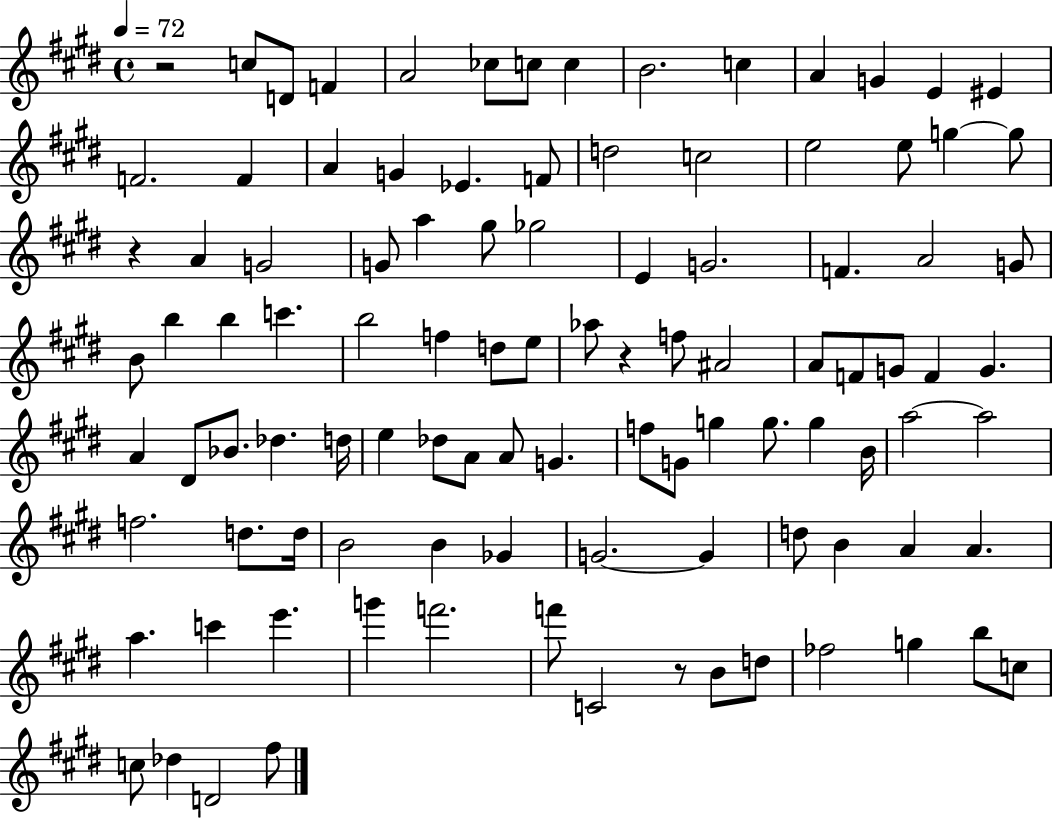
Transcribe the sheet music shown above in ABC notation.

X:1
T:
M:C
L:1/8
Q:1/4=72
K:E
z4 =c =D =F2 | A4 _c =c =c2 | B6 =c2 | A2 =G2 E2 ^E2 |
=F6 =F2 | A2 =G2 _E3 =F | =d4 =c4 | e4 e =g2- =g |
z2 A2 =G4 | =G a2 ^g _g4 | E2 =G6 | =F3 A4 =G |
B b2 b2 =c'3 | b4 =f2 =d e | _a z2 =f ^A4 | A =F =G =F2 =G3 |
A2 D _B3/2 _d3 =d/2 | e2 _d A A =G3 | =f =G =g2 =g3/2 =g2 B/2 | a4- a4 |
=f6 =d3/2 =d/2 | B4 B2 _G2 | =G6- =G2 | =d B2 A2 A3 |
a3 =c'2 e'3 | =g'2 =f'6 | =f' =C4 z B =d | _f4 =g2 b =c |
=c _d2 =D4 f |]